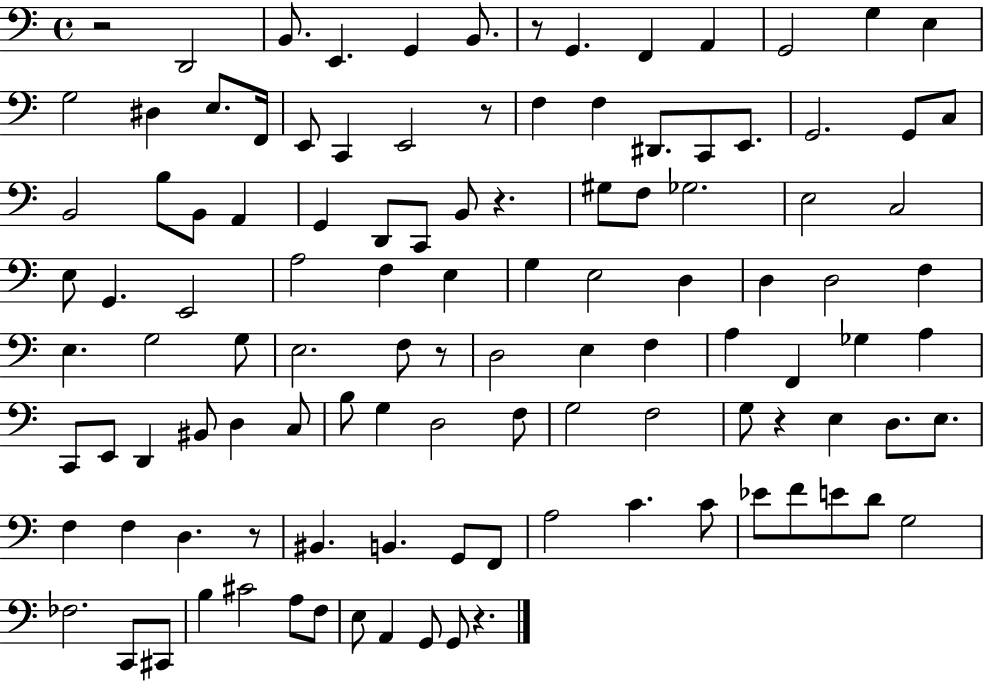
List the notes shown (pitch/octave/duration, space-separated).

R/h D2/h B2/e. E2/q. G2/q B2/e. R/e G2/q. F2/q A2/q G2/h G3/q E3/q G3/h D#3/q E3/e. F2/s E2/e C2/q E2/h R/e F3/q F3/q D#2/e. C2/e E2/e. G2/h. G2/e C3/e B2/h B3/e B2/e A2/q G2/q D2/e C2/e B2/e R/q. G#3/e F3/e Gb3/h. E3/h C3/h E3/e G2/q. E2/h A3/h F3/q E3/q G3/q E3/h D3/q D3/q D3/h F3/q E3/q. G3/h G3/e E3/h. F3/e R/e D3/h E3/q F3/q A3/q F2/q Gb3/q A3/q C2/e E2/e D2/q B#2/e D3/q C3/e B3/e G3/q D3/h F3/e G3/h F3/h G3/e R/q E3/q D3/e. E3/e. F3/q F3/q D3/q. R/e B#2/q. B2/q. G2/e F2/e A3/h C4/q. C4/e Eb4/e F4/e E4/e D4/e G3/h Fb3/h. C2/e C#2/e B3/q C#4/h A3/e F3/e E3/e A2/q G2/e G2/e R/q.